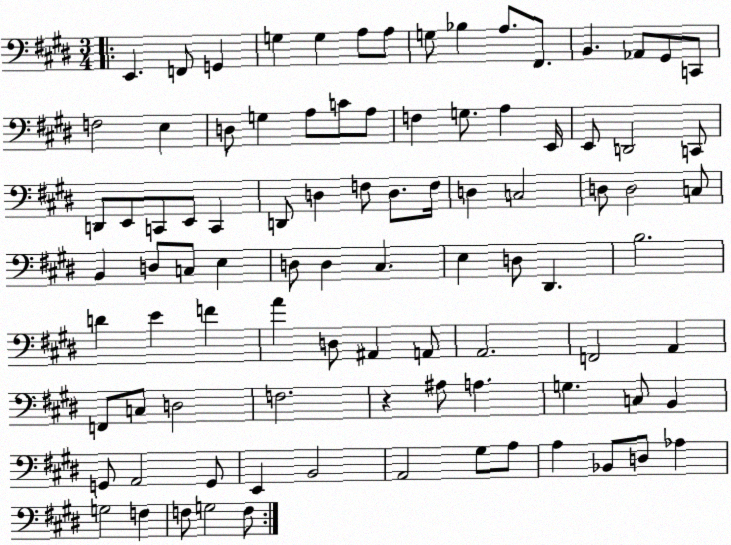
X:1
T:
M:3/4
L:1/8
K:E clef=bass
|: E,,3 =F,, =G,,2 | =G,2 =G,2 A, A, | =G, _B,2 A,3/2 F,,3/2 | B,,3 _A,, G,, =C,, |
=F,4 E,2 | =D, =G,2 A, =C A, | =F,2 =G,3/2 A,2 E,,/2 | E,, =D,,4 =C,, |
=D,, E,, =C,, E,, =C,,2 | =D,, =D,2 =F, =D,3/2 =F,/2 | =D,2 =C,4 | =D, =D,4 =C, |
B,,2 =D, =C, E,2 | =D, =D,2 C,3 | E,2 =D, ^D,,3 | B,6 |
=D2 E2 =F2 | A2 =D, ^A,,2 =A,, | A,,6 | =F,,4 A,,2 |
=F,, =C, =D,4 | =F,6 | z2 ^A, =A,3 | =G,3 =C, B,,2 |
=G,, A,,4 =G,, | E,,2 B,,4 | A,,4 G, A, | A,2 _B,, =D, _A,2 |
=G,4 =F,2 | =F, =G,4 =F, :|